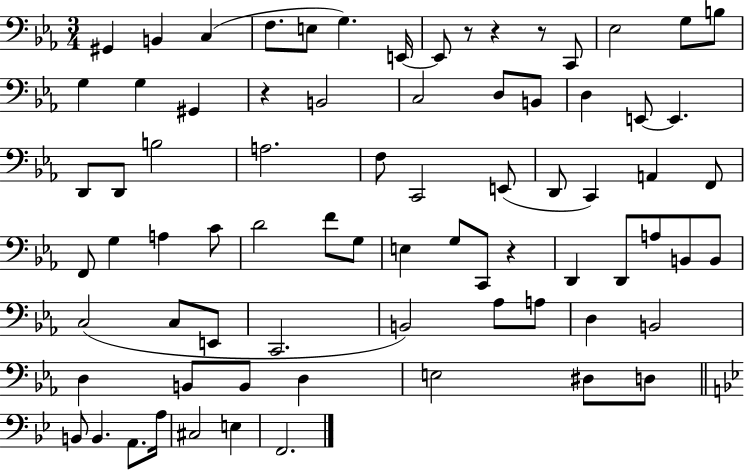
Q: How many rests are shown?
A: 5